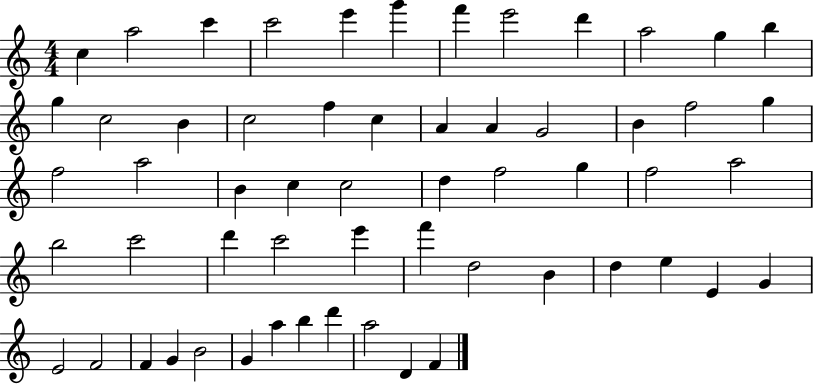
C5/q A5/h C6/q C6/h E6/q G6/q F6/q E6/h D6/q A5/h G5/q B5/q G5/q C5/h B4/q C5/h F5/q C5/q A4/q A4/q G4/h B4/q F5/h G5/q F5/h A5/h B4/q C5/q C5/h D5/q F5/h G5/q F5/h A5/h B5/h C6/h D6/q C6/h E6/q F6/q D5/h B4/q D5/q E5/q E4/q G4/q E4/h F4/h F4/q G4/q B4/h G4/q A5/q B5/q D6/q A5/h D4/q F4/q